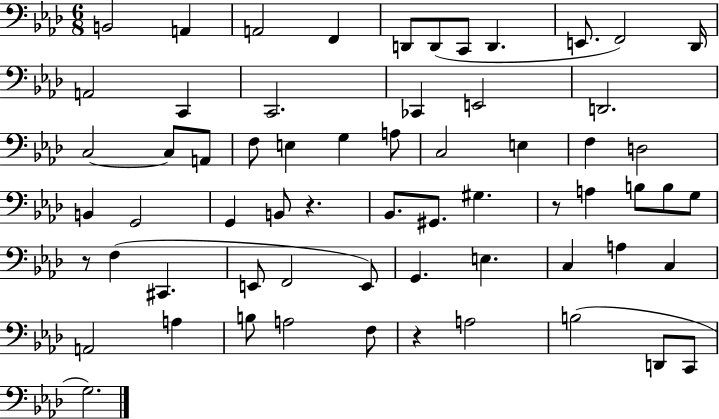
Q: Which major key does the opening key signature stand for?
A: Ab major